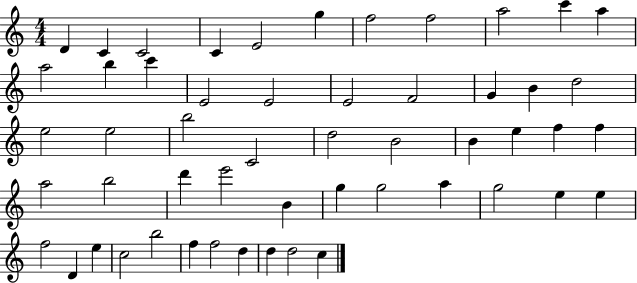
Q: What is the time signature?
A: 4/4